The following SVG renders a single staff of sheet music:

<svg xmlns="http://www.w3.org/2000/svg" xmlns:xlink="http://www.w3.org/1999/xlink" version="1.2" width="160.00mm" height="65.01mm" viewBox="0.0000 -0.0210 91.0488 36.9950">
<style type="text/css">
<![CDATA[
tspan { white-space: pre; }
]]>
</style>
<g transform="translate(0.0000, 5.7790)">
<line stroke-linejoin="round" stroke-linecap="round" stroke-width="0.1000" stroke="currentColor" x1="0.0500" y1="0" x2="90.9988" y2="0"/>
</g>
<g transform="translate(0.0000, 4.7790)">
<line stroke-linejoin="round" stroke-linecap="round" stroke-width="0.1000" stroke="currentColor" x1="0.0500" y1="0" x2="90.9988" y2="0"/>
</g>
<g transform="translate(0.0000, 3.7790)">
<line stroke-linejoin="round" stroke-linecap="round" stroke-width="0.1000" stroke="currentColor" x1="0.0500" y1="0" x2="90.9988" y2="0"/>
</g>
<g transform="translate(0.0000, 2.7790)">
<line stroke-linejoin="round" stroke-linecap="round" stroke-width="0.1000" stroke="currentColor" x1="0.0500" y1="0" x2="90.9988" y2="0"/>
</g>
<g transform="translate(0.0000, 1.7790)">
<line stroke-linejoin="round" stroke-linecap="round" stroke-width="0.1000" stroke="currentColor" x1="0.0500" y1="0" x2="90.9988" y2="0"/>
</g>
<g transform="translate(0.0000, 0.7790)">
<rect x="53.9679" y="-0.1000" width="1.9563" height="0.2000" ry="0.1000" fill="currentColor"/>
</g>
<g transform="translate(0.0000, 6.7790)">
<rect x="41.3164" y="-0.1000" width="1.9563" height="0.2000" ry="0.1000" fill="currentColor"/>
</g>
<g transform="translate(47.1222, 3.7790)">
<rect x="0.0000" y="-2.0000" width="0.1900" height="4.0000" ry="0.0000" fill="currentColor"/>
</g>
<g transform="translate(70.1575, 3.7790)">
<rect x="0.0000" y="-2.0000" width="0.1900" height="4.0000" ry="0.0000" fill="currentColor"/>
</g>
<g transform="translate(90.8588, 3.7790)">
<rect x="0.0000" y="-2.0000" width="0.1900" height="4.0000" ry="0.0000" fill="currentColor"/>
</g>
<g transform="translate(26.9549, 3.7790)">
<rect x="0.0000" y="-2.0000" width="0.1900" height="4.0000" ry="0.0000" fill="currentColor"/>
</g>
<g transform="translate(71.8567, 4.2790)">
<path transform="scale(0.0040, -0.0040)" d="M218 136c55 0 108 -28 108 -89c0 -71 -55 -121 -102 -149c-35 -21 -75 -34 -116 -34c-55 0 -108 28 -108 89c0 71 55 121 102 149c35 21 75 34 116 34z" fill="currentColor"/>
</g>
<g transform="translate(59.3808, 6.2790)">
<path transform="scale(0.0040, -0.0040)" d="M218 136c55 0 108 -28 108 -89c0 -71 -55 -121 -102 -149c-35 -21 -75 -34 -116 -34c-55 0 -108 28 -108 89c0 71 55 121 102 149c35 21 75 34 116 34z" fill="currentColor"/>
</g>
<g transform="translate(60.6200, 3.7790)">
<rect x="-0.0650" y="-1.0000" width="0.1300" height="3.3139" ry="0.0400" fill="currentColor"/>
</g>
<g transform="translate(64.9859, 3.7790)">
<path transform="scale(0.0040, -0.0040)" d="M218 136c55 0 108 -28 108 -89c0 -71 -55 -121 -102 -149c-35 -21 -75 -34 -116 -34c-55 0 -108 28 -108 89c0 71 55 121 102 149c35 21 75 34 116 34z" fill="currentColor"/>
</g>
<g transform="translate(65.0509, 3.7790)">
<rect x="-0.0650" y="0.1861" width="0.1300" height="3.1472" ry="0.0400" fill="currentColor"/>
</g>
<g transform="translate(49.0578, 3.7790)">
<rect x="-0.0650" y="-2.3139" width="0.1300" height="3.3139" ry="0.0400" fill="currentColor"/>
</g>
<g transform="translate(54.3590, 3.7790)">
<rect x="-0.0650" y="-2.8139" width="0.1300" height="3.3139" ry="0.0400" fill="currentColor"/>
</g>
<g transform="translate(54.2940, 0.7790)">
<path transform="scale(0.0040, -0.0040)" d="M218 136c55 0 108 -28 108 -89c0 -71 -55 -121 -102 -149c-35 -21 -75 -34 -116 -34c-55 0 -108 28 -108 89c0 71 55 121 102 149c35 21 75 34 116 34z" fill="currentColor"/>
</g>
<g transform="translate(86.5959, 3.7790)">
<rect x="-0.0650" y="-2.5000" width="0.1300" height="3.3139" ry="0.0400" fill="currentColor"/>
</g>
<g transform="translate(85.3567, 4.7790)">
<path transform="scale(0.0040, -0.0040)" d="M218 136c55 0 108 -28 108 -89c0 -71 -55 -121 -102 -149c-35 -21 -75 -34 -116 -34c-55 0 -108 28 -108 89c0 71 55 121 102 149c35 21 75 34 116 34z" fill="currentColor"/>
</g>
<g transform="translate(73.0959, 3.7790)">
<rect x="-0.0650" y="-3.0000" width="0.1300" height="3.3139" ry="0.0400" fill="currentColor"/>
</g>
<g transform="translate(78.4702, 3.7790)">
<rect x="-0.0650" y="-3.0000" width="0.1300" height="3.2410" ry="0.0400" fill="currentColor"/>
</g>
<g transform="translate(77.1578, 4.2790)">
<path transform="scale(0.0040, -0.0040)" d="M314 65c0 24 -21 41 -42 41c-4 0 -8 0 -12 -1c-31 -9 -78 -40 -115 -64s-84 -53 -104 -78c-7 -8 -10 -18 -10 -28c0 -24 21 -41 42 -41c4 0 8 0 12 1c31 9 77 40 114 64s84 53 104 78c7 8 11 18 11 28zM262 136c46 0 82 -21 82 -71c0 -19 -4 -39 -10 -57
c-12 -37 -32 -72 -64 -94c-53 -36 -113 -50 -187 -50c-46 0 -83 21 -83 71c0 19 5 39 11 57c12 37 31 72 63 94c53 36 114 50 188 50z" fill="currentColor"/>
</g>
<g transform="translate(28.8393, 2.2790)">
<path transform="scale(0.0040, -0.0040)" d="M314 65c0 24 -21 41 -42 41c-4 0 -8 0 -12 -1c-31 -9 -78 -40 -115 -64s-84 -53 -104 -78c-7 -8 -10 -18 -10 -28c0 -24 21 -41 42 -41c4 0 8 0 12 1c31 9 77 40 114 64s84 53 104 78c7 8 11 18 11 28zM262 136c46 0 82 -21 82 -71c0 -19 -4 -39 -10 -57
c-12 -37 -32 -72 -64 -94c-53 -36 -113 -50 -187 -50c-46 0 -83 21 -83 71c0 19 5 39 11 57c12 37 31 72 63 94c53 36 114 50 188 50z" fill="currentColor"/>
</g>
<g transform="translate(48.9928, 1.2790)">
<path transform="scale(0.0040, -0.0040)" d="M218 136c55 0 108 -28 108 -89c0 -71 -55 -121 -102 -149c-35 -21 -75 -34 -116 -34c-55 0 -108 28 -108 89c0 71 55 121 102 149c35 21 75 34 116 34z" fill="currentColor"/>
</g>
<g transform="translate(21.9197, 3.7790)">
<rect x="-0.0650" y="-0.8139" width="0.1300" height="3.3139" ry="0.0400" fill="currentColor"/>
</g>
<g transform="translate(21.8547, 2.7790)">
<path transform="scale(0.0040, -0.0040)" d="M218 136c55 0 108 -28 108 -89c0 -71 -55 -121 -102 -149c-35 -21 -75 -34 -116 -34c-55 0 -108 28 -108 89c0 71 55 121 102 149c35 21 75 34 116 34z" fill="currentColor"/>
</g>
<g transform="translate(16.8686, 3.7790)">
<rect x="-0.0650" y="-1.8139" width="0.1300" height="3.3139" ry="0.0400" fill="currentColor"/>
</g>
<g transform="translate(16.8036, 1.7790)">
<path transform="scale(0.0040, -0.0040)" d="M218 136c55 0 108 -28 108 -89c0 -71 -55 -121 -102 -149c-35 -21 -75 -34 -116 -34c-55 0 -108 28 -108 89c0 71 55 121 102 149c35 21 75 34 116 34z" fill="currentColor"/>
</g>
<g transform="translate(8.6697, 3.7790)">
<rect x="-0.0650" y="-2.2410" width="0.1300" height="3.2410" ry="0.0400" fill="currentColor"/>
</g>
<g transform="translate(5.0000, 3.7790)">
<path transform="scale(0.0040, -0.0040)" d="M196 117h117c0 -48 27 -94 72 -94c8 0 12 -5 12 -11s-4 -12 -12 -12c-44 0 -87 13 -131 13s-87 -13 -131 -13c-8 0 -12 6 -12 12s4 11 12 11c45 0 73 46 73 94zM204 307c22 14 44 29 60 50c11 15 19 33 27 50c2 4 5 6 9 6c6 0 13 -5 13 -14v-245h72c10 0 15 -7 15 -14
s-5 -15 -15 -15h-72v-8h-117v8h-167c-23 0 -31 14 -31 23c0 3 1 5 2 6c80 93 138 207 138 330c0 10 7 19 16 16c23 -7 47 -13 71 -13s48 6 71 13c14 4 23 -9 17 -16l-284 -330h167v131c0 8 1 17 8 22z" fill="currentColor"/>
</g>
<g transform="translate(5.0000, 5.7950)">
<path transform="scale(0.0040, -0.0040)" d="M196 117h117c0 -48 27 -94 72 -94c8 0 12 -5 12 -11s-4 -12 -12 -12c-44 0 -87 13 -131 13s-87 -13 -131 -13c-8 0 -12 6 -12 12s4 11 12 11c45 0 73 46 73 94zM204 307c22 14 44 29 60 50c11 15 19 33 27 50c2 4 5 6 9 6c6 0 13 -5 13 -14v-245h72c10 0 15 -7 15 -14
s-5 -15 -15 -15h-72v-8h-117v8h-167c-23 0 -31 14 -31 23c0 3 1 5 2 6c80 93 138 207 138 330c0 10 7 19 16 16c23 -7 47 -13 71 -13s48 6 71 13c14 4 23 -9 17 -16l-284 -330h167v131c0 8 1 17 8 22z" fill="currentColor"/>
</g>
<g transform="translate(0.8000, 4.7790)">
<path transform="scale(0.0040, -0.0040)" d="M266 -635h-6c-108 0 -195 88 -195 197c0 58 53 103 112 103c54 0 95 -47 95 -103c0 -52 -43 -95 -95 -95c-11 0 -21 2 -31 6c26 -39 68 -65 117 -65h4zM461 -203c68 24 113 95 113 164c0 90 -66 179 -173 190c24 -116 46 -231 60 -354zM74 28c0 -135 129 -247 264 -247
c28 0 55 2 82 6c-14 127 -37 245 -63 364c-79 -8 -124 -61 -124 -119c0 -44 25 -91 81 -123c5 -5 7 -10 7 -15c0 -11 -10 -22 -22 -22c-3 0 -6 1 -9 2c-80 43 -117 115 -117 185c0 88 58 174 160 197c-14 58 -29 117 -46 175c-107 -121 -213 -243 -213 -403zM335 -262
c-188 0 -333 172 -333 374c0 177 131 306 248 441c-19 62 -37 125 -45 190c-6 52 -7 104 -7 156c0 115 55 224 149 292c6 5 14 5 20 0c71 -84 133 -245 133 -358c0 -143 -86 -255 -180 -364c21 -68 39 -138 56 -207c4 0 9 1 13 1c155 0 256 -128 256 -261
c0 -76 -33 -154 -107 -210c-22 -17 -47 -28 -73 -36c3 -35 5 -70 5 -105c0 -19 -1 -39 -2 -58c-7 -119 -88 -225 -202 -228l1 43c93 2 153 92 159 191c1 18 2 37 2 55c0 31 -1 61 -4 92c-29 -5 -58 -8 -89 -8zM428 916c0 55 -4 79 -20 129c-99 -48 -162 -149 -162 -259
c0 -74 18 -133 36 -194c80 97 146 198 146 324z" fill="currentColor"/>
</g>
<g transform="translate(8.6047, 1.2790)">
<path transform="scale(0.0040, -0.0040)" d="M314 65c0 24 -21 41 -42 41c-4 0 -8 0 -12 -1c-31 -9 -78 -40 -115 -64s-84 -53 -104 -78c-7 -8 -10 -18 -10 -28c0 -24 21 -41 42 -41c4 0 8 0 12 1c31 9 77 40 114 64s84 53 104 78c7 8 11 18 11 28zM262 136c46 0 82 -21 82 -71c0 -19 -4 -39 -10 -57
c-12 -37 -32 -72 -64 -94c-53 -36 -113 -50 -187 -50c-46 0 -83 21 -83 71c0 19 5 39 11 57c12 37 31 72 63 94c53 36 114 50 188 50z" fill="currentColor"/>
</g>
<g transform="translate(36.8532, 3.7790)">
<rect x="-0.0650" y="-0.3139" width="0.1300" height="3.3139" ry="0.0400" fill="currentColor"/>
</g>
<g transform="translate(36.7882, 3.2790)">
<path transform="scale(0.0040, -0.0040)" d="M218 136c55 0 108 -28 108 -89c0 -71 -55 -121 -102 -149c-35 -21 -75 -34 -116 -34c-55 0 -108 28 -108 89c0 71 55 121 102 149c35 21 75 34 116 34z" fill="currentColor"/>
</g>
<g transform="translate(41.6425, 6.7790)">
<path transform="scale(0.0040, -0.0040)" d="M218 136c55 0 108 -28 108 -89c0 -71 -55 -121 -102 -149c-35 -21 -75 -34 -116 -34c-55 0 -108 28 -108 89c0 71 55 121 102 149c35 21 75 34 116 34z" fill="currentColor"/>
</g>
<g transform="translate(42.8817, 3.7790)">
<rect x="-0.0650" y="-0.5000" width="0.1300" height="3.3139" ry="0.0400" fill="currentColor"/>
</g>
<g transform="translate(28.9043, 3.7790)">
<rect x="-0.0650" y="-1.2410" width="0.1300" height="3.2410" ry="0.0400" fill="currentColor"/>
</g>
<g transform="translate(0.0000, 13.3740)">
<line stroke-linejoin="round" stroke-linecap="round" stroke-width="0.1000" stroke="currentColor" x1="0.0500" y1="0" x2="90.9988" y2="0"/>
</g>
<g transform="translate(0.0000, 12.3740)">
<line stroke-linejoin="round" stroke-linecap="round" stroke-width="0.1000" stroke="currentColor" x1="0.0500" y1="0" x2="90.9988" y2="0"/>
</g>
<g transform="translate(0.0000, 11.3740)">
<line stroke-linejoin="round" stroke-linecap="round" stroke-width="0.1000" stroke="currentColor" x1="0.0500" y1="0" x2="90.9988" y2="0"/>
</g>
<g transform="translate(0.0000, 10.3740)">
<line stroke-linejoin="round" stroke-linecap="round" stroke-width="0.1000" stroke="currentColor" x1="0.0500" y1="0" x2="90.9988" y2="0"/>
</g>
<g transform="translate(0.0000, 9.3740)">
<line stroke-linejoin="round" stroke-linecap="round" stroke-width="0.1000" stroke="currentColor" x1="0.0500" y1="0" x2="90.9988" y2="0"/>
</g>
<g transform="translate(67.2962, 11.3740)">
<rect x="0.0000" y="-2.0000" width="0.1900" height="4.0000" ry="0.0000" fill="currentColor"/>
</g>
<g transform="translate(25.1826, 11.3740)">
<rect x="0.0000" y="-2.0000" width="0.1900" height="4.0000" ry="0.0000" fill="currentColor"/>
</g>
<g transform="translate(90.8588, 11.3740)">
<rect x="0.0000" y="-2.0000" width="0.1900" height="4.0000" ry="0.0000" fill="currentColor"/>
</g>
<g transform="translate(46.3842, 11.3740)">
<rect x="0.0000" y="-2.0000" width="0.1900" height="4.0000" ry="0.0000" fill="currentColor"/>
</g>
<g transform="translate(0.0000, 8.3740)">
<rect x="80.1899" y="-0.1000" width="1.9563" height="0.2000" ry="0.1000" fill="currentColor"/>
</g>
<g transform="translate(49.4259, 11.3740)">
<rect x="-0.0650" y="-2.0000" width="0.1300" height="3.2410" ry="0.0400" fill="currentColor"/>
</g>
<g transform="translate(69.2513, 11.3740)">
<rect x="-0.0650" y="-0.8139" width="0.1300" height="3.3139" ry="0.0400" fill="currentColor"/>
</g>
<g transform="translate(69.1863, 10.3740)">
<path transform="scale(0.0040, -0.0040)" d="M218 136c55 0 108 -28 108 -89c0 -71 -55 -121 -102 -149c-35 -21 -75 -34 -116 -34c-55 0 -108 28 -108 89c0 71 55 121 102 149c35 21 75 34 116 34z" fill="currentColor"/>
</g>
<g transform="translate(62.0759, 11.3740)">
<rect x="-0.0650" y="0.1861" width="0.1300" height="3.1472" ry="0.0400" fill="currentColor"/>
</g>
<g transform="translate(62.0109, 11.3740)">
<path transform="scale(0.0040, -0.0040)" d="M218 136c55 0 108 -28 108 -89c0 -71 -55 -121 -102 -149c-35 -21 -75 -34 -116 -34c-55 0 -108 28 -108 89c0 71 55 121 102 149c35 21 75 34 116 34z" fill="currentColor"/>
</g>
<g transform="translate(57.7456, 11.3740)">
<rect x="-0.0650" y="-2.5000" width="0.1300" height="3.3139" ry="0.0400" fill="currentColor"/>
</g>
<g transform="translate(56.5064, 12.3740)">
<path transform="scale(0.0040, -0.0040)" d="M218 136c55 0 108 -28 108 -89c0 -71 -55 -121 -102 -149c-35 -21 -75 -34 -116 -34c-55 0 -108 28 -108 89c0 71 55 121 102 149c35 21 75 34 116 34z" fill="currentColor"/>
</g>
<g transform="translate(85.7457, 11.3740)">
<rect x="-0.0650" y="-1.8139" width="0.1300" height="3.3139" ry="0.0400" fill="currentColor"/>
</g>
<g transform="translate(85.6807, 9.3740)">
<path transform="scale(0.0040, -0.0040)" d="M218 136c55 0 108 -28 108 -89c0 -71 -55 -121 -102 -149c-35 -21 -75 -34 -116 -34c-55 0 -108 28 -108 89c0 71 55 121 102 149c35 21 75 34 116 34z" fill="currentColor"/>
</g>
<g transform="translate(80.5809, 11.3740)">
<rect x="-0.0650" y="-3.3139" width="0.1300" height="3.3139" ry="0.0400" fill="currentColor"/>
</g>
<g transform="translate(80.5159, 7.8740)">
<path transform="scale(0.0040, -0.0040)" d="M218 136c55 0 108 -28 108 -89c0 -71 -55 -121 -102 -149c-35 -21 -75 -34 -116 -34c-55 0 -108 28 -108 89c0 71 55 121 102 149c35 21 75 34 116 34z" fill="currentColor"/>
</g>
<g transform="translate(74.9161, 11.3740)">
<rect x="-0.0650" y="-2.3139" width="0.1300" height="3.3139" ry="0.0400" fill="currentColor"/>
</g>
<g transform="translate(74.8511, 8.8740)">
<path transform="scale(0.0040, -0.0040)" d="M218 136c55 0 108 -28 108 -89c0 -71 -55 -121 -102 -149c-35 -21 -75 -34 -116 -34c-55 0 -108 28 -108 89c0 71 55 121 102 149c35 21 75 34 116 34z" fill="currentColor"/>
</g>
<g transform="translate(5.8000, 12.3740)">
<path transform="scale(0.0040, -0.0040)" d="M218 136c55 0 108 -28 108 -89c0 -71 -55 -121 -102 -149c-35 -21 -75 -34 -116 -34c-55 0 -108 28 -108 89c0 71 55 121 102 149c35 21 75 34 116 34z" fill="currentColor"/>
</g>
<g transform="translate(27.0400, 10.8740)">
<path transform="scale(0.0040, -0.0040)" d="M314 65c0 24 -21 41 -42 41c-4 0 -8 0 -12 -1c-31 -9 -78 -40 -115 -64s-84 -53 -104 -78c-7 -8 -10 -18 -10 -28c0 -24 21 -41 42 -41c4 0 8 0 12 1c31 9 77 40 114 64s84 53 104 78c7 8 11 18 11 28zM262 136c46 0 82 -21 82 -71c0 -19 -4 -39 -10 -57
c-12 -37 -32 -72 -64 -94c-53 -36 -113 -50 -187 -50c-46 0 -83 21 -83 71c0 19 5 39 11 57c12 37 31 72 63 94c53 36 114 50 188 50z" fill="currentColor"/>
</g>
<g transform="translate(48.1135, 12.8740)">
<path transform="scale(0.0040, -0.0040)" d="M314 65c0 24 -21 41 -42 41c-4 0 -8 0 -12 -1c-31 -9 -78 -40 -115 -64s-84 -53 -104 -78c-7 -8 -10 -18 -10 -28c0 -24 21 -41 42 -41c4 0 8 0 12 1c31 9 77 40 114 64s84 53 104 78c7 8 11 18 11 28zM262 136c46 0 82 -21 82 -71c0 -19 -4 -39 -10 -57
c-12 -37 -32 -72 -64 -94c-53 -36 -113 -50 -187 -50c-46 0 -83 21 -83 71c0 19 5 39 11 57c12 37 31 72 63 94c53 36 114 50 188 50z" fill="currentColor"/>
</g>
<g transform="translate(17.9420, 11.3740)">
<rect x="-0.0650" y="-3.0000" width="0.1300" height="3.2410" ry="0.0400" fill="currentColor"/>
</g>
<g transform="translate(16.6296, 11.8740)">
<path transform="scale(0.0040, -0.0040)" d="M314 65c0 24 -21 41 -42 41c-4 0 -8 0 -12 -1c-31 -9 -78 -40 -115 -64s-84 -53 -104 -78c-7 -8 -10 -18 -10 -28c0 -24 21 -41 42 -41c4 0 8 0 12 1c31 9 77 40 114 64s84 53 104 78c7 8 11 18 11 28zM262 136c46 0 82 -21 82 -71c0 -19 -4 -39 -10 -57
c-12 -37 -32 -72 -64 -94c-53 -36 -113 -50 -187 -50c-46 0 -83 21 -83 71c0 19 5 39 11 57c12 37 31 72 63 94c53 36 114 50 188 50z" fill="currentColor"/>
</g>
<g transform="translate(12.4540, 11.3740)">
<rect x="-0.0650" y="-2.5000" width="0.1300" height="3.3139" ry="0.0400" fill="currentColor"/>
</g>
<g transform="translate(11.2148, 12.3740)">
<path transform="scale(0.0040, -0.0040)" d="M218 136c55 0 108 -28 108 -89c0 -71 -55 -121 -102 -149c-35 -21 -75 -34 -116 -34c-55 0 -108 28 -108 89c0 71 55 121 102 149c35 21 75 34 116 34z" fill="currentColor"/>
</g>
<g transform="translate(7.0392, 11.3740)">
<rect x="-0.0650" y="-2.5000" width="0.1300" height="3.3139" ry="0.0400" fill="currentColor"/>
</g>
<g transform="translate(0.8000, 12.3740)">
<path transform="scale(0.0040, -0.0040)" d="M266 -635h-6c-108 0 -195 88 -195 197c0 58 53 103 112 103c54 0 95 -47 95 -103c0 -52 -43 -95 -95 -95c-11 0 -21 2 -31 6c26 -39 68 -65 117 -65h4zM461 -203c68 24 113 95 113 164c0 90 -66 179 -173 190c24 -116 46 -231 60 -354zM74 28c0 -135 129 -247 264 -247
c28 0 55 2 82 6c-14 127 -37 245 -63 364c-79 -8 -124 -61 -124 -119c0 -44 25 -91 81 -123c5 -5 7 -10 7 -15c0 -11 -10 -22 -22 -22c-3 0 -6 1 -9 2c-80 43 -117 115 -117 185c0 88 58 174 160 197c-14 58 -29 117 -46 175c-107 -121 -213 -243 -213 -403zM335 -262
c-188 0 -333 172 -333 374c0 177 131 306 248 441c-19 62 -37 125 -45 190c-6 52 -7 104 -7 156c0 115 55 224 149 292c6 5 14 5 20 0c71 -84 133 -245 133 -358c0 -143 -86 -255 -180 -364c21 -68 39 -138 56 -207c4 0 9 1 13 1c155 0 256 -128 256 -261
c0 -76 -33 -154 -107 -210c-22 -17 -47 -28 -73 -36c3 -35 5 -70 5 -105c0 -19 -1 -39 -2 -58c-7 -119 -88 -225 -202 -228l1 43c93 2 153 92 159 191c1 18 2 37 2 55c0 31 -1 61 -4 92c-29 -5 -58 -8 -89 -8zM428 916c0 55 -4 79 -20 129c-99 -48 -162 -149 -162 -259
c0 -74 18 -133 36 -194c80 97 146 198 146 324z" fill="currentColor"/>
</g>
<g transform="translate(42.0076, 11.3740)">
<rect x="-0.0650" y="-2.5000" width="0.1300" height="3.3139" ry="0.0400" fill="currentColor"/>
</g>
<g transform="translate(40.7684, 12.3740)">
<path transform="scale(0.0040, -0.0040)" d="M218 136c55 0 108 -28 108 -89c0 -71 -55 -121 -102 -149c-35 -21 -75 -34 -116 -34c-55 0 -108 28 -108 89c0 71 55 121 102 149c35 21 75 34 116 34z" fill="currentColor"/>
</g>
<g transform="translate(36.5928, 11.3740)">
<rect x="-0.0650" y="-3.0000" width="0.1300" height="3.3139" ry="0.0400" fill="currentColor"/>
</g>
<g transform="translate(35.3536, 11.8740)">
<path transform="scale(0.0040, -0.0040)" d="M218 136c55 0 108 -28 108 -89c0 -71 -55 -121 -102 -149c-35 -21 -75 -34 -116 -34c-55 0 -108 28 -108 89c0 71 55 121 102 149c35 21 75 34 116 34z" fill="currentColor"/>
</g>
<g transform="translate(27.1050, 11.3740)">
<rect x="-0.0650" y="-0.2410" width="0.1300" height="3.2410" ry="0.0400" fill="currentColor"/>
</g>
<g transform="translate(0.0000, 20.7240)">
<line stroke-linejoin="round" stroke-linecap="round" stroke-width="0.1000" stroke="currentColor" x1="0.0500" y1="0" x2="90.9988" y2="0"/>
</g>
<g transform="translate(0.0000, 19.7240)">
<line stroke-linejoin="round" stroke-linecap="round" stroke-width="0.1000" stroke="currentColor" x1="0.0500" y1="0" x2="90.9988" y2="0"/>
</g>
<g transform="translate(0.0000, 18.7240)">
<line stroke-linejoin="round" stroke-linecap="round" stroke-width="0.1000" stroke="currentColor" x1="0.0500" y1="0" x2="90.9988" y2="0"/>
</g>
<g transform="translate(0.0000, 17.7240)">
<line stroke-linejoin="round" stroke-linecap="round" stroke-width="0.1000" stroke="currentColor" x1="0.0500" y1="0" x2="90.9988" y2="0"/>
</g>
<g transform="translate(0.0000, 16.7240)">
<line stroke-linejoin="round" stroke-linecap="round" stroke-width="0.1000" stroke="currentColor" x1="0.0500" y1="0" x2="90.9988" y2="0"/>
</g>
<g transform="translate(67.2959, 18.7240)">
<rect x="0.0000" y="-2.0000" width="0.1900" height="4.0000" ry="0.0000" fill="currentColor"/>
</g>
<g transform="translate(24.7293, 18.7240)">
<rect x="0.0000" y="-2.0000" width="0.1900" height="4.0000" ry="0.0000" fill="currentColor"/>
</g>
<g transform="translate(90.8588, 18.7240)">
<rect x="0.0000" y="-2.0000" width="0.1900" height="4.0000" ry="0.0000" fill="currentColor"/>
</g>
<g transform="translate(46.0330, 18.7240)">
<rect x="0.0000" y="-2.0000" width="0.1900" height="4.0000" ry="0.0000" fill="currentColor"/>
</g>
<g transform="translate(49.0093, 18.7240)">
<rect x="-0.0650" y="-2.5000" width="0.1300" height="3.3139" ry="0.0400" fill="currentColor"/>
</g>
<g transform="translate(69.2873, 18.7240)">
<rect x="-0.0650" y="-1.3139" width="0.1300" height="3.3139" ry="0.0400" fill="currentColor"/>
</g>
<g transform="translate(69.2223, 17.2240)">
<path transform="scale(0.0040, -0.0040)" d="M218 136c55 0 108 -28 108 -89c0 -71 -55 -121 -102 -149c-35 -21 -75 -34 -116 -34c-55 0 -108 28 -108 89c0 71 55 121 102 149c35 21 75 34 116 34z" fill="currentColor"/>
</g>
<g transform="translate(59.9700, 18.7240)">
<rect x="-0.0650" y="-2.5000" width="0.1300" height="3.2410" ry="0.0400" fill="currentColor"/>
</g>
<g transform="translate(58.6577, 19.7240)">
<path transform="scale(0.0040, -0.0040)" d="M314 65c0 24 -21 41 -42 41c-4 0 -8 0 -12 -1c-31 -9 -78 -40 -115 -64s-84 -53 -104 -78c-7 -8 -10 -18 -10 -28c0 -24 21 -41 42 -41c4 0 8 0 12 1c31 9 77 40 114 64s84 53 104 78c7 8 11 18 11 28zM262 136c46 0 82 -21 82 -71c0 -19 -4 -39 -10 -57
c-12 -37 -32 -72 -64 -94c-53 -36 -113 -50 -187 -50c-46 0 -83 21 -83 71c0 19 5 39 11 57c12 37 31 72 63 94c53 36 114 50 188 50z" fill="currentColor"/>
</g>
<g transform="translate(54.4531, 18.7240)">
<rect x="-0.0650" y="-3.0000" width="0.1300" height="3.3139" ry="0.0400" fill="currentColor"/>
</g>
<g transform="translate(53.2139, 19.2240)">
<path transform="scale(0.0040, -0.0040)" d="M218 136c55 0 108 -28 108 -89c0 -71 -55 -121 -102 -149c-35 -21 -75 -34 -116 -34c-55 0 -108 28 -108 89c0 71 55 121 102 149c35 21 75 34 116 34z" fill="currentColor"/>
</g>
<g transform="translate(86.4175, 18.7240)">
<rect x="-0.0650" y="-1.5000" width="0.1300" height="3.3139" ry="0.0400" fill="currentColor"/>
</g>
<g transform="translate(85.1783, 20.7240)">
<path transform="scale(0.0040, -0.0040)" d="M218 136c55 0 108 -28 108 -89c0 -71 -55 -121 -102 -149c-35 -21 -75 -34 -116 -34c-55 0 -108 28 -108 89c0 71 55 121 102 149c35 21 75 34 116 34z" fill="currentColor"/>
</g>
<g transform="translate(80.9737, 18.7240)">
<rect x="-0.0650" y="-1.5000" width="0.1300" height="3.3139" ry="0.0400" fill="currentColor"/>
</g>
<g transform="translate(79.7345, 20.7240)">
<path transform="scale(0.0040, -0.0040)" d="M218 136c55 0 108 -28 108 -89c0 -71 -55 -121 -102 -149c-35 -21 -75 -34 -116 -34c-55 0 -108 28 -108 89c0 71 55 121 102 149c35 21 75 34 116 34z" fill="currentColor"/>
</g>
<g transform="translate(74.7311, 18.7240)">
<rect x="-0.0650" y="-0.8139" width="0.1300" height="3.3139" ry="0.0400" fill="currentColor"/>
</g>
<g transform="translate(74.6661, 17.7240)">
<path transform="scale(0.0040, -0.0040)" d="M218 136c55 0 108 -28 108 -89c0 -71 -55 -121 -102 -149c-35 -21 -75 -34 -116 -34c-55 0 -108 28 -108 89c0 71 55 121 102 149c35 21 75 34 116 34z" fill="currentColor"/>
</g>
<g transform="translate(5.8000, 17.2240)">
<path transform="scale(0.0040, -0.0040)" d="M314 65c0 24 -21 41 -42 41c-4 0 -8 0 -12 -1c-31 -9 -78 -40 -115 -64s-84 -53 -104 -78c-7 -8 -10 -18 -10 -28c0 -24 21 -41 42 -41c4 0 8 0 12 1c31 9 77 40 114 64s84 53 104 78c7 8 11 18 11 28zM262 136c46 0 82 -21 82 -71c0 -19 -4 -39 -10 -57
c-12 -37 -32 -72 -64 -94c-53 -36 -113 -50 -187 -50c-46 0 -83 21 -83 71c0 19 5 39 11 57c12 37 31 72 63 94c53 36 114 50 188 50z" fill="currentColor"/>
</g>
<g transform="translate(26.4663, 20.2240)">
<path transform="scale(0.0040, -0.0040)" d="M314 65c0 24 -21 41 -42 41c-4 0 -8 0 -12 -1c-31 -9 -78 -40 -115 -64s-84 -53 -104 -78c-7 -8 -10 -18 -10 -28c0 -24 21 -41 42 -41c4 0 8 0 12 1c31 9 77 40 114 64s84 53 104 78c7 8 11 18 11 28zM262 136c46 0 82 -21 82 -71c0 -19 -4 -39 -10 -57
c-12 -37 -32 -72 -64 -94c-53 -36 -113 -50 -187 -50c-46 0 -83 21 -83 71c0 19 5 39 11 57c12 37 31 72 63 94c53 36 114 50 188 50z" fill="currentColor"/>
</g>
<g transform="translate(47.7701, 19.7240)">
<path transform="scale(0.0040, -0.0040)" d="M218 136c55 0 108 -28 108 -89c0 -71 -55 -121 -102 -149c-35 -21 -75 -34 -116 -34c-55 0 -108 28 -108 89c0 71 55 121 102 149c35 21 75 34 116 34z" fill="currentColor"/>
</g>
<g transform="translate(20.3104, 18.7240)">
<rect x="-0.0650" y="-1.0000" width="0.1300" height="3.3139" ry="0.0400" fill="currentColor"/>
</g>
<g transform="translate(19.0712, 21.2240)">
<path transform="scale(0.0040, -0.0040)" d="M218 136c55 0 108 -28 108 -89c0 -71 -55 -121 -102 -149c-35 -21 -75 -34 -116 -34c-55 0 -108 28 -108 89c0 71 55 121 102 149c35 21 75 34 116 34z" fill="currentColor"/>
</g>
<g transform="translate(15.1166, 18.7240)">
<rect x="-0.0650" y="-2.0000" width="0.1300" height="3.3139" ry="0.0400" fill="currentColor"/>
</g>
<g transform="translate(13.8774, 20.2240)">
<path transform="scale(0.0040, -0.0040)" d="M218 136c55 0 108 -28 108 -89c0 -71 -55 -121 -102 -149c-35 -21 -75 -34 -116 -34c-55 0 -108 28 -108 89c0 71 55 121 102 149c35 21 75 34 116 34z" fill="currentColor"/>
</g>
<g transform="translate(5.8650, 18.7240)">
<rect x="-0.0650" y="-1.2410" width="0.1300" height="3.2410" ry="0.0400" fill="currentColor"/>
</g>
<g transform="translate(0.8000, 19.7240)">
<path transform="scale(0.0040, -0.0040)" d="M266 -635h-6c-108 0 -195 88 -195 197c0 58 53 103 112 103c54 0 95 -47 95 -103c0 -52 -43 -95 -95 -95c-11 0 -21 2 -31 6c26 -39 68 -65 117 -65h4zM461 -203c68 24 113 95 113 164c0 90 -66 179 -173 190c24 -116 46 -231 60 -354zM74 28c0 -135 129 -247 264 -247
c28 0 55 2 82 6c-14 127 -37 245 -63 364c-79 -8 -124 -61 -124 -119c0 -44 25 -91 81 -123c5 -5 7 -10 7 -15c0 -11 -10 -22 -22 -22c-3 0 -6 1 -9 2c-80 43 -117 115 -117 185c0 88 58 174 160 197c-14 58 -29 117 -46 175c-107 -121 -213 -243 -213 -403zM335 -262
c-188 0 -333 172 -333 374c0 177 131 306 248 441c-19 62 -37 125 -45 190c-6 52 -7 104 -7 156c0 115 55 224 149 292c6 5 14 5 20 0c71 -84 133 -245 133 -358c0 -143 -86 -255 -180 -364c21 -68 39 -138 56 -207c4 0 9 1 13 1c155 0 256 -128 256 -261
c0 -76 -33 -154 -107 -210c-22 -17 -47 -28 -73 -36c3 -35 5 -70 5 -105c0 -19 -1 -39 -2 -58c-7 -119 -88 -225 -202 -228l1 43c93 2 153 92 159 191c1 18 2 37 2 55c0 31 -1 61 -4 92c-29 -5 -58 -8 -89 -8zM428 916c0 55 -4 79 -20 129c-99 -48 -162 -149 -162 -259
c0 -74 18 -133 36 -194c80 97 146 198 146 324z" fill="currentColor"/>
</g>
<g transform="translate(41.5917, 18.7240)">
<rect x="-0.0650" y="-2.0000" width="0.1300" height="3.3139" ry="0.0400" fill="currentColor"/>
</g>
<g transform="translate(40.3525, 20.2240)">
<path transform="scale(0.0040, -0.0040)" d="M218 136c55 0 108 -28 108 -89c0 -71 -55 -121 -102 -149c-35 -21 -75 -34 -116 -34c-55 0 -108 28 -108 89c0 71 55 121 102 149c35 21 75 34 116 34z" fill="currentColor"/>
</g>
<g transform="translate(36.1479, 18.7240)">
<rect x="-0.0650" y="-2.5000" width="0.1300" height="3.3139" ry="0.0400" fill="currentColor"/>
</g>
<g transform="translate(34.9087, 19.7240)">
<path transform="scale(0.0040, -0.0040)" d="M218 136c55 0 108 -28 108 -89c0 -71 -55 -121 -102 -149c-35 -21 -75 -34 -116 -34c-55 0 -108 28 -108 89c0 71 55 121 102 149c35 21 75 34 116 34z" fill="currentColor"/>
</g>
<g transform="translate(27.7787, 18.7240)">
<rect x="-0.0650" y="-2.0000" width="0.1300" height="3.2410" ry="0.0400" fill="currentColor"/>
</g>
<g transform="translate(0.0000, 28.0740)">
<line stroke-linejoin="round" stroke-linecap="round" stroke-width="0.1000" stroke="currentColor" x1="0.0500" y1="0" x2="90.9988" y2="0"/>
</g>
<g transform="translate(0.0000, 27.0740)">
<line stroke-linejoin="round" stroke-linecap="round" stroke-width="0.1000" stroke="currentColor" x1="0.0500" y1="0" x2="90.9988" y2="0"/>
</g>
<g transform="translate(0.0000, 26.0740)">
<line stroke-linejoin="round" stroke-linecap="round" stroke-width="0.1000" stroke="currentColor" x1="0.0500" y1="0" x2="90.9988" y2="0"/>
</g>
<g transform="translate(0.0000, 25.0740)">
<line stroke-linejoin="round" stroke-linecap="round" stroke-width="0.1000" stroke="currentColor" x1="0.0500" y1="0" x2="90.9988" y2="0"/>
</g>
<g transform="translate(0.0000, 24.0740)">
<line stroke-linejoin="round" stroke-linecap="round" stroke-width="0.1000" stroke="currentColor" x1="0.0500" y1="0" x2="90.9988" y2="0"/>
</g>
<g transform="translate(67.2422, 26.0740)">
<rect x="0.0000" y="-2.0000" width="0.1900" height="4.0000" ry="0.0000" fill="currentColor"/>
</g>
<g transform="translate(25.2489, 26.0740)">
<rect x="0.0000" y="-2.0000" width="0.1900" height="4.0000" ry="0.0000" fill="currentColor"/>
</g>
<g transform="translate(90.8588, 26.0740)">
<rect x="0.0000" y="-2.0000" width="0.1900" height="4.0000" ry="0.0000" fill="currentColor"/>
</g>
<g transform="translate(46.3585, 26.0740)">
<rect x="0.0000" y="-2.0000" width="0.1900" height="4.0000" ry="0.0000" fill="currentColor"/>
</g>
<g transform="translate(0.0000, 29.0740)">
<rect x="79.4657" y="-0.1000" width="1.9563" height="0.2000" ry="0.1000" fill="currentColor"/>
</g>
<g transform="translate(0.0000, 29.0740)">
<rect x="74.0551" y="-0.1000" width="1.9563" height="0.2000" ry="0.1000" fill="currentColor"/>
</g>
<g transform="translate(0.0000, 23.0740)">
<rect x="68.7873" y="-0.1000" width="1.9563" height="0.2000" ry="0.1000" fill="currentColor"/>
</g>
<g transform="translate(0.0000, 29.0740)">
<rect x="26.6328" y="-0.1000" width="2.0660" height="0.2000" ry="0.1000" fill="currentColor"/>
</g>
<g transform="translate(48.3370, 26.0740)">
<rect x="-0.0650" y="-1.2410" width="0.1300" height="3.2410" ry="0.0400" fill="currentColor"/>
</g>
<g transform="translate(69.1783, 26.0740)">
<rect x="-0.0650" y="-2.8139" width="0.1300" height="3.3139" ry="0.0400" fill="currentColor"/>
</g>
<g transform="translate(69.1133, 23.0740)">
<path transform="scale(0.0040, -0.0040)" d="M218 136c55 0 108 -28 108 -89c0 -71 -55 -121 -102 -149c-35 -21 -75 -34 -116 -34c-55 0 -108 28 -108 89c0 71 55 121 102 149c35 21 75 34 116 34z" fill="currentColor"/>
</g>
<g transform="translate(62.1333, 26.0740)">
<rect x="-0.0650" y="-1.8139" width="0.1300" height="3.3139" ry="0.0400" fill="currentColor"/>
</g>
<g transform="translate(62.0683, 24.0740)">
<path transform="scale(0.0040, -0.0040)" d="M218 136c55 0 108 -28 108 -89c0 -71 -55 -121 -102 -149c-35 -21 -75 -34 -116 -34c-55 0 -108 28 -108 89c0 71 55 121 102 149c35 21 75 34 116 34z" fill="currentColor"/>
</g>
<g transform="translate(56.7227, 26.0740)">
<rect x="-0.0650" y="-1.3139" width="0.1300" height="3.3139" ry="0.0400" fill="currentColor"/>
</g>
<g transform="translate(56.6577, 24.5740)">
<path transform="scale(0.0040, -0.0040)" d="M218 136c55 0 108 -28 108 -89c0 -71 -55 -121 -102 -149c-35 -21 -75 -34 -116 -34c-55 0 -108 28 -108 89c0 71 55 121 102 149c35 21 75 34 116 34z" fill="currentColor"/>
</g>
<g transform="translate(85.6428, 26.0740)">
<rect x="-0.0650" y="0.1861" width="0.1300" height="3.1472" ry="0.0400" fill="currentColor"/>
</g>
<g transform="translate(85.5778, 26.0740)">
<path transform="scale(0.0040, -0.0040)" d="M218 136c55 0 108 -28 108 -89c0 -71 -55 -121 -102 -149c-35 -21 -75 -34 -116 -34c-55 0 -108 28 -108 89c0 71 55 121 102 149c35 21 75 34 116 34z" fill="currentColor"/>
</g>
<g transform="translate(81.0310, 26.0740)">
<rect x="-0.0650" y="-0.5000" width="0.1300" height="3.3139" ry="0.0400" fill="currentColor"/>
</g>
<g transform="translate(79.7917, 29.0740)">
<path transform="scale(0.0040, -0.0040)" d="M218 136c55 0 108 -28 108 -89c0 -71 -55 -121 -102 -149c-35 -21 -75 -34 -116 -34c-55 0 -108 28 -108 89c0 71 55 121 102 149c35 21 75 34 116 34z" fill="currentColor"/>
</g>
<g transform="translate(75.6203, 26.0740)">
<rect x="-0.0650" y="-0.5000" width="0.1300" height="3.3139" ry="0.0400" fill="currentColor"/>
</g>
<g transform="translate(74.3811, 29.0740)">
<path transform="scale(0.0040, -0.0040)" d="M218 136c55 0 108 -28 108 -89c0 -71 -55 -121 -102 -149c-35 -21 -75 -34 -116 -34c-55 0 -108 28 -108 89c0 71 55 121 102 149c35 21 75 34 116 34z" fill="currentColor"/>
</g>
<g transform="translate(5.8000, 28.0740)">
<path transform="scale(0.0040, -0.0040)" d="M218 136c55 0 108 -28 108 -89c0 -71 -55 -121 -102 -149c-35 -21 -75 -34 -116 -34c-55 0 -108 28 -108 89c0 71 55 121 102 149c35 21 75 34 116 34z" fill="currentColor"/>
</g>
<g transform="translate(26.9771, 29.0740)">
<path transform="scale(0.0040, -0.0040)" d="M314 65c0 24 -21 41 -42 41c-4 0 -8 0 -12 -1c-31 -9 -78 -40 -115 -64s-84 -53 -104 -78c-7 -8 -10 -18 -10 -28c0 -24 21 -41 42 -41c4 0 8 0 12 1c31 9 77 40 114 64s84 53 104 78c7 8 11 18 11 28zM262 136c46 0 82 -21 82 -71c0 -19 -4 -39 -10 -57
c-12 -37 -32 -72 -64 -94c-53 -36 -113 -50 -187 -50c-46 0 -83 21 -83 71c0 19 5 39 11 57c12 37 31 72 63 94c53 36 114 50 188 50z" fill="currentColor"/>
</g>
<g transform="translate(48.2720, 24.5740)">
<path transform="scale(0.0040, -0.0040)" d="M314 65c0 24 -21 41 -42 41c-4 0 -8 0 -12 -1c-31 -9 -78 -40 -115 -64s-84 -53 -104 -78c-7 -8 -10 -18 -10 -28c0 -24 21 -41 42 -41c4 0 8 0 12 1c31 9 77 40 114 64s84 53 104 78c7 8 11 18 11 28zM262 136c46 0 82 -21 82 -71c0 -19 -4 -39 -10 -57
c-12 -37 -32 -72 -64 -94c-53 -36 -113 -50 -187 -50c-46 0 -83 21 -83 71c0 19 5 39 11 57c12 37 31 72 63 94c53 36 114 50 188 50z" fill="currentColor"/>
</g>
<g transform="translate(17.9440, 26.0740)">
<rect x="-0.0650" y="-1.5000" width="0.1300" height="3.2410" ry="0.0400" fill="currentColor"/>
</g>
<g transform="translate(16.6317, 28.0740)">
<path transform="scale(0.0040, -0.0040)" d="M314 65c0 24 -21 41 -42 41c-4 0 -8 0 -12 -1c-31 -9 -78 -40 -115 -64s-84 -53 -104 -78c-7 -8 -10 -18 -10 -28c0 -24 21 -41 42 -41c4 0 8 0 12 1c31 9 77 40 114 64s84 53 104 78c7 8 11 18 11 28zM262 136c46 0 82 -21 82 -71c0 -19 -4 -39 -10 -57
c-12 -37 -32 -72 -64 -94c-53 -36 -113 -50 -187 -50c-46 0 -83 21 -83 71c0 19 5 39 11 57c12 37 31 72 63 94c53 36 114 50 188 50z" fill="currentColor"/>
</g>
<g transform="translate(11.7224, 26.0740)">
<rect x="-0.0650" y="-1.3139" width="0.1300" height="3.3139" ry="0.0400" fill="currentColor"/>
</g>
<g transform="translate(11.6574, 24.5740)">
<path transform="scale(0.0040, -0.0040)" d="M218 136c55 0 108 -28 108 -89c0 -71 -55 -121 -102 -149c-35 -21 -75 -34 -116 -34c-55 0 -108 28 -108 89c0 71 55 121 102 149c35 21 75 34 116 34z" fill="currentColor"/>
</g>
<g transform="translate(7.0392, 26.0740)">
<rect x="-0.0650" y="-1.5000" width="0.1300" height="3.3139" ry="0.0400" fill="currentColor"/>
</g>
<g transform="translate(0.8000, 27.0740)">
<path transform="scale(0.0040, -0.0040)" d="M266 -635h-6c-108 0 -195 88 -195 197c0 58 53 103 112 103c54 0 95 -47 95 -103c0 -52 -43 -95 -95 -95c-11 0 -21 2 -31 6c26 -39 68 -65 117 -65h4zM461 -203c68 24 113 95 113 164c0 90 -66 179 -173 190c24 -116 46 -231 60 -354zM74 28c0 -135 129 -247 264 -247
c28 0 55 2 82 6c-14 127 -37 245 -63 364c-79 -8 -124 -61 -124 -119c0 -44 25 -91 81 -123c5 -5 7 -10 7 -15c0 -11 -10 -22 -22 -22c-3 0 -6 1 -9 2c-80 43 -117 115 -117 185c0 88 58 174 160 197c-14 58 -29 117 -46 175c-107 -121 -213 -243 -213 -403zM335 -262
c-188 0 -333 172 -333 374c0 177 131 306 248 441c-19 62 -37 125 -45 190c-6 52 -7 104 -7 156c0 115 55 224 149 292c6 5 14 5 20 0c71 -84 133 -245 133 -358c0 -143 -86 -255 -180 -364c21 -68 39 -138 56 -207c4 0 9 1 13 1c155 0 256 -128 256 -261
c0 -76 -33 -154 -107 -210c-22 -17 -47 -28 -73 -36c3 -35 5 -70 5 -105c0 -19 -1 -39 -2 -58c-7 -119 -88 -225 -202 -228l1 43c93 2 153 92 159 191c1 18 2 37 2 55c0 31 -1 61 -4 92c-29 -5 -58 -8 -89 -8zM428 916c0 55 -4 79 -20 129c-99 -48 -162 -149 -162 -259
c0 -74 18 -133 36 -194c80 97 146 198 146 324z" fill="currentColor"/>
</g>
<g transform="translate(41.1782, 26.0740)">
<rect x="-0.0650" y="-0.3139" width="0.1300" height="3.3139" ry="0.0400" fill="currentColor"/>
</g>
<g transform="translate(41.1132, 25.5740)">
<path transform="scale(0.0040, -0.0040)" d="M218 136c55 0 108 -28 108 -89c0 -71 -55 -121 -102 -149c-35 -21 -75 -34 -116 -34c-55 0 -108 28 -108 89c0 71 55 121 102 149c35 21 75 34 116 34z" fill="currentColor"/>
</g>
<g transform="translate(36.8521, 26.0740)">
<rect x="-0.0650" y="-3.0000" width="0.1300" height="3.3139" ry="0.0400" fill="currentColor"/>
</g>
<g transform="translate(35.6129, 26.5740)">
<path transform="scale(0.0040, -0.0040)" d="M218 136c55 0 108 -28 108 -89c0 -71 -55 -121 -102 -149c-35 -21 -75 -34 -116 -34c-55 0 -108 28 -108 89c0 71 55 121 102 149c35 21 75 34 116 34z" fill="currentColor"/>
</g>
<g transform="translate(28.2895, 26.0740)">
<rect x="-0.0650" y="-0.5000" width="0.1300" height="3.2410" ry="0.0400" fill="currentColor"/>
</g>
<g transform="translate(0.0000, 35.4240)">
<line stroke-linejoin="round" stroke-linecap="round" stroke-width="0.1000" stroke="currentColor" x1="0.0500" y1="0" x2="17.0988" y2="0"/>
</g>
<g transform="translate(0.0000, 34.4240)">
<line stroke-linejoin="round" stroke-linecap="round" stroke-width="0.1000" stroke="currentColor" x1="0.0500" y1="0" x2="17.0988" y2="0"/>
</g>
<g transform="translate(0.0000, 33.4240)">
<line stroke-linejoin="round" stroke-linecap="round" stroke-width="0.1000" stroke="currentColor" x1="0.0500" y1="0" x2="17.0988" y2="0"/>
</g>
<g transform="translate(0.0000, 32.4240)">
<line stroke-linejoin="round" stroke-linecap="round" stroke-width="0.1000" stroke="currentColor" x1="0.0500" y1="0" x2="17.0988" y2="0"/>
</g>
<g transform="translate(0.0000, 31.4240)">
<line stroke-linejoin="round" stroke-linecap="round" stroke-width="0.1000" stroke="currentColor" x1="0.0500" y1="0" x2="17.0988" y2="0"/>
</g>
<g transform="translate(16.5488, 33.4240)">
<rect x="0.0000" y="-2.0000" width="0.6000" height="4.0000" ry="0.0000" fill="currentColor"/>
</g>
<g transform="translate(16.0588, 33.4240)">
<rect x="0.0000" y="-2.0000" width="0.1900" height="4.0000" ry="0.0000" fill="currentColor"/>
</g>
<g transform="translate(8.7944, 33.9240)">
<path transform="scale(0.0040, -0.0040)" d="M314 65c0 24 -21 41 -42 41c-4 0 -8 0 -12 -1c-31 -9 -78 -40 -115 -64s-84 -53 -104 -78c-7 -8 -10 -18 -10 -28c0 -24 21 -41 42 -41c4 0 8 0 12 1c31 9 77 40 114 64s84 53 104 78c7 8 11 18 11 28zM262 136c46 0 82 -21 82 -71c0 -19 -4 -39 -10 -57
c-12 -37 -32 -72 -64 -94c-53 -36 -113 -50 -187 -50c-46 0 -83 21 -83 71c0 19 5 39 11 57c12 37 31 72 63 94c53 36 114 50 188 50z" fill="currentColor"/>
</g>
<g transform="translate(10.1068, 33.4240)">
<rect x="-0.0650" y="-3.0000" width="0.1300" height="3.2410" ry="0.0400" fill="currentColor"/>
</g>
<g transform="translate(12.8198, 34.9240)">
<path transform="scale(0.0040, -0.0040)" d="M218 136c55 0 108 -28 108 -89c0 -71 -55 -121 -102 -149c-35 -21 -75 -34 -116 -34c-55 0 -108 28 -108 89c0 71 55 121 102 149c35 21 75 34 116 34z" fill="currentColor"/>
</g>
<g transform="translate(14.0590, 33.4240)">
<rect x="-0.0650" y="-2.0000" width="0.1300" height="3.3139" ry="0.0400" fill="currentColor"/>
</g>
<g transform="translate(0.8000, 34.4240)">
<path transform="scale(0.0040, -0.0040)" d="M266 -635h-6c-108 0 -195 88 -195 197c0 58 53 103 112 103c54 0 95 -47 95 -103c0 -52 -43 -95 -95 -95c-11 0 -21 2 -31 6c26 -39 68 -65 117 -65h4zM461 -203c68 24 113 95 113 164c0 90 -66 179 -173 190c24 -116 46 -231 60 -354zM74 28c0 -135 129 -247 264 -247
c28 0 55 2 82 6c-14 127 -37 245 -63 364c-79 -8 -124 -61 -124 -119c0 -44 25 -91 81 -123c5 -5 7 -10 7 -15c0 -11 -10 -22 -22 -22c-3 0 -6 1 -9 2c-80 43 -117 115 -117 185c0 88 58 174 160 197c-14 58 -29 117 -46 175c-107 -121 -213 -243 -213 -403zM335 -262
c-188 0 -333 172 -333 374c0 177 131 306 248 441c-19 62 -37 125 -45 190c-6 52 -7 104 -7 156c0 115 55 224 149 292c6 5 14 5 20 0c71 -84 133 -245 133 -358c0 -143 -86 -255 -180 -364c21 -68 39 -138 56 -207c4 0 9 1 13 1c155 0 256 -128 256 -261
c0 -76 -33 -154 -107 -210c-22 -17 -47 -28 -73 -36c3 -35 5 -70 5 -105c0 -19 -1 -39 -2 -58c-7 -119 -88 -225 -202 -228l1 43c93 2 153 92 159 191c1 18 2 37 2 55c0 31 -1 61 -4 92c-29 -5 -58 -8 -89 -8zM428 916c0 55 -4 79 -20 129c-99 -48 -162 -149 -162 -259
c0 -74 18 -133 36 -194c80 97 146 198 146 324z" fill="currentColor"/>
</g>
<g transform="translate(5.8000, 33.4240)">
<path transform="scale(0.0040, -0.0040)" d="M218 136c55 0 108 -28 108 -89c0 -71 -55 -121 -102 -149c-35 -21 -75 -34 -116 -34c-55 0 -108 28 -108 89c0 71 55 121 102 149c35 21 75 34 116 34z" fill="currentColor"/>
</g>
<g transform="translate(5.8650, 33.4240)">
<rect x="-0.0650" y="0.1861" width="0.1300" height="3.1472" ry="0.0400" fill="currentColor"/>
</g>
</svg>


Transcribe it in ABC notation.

X:1
T:
M:4/4
L:1/8
K:C
g4 f2 d2 | e4 c2 C2 | g2 a2 D2 B2 | A2 A4 G2 |
G2 G2 A4 | c4 A2 G2 | F4 G2 B2 | d2 g2 b2 f2 |
e4 F2 D2 | F4 G2 F2 | G2 A2 G4 | e2 d2 E2 E2 |
E2 e2 E4 | C4 A2 c2 | e4 e2 f2 | a2 C2 C2 B2 |
B2 A4 F2 |]